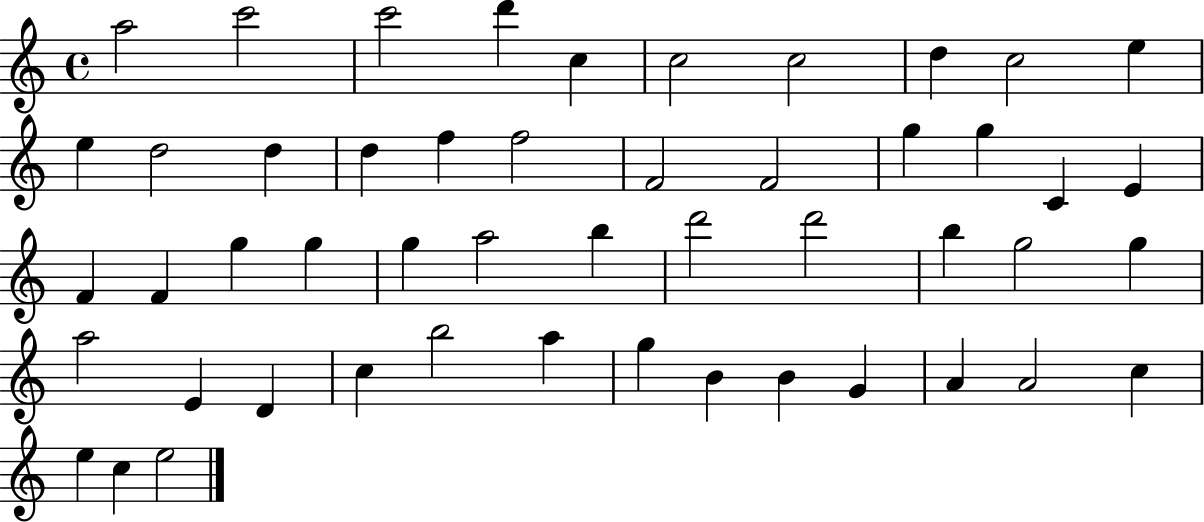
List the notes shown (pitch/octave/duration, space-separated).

A5/h C6/h C6/h D6/q C5/q C5/h C5/h D5/q C5/h E5/q E5/q D5/h D5/q D5/q F5/q F5/h F4/h F4/h G5/q G5/q C4/q E4/q F4/q F4/q G5/q G5/q G5/q A5/h B5/q D6/h D6/h B5/q G5/h G5/q A5/h E4/q D4/q C5/q B5/h A5/q G5/q B4/q B4/q G4/q A4/q A4/h C5/q E5/q C5/q E5/h